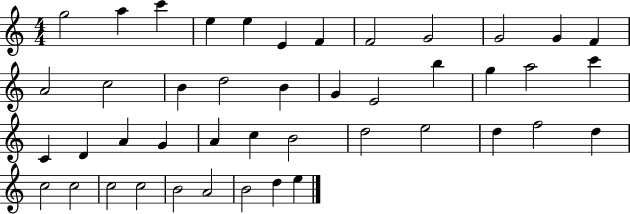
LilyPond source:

{
  \clef treble
  \numericTimeSignature
  \time 4/4
  \key c \major
  g''2 a''4 c'''4 | e''4 e''4 e'4 f'4 | f'2 g'2 | g'2 g'4 f'4 | \break a'2 c''2 | b'4 d''2 b'4 | g'4 e'2 b''4 | g''4 a''2 c'''4 | \break c'4 d'4 a'4 g'4 | a'4 c''4 b'2 | d''2 e''2 | d''4 f''2 d''4 | \break c''2 c''2 | c''2 c''2 | b'2 a'2 | b'2 d''4 e''4 | \break \bar "|."
}